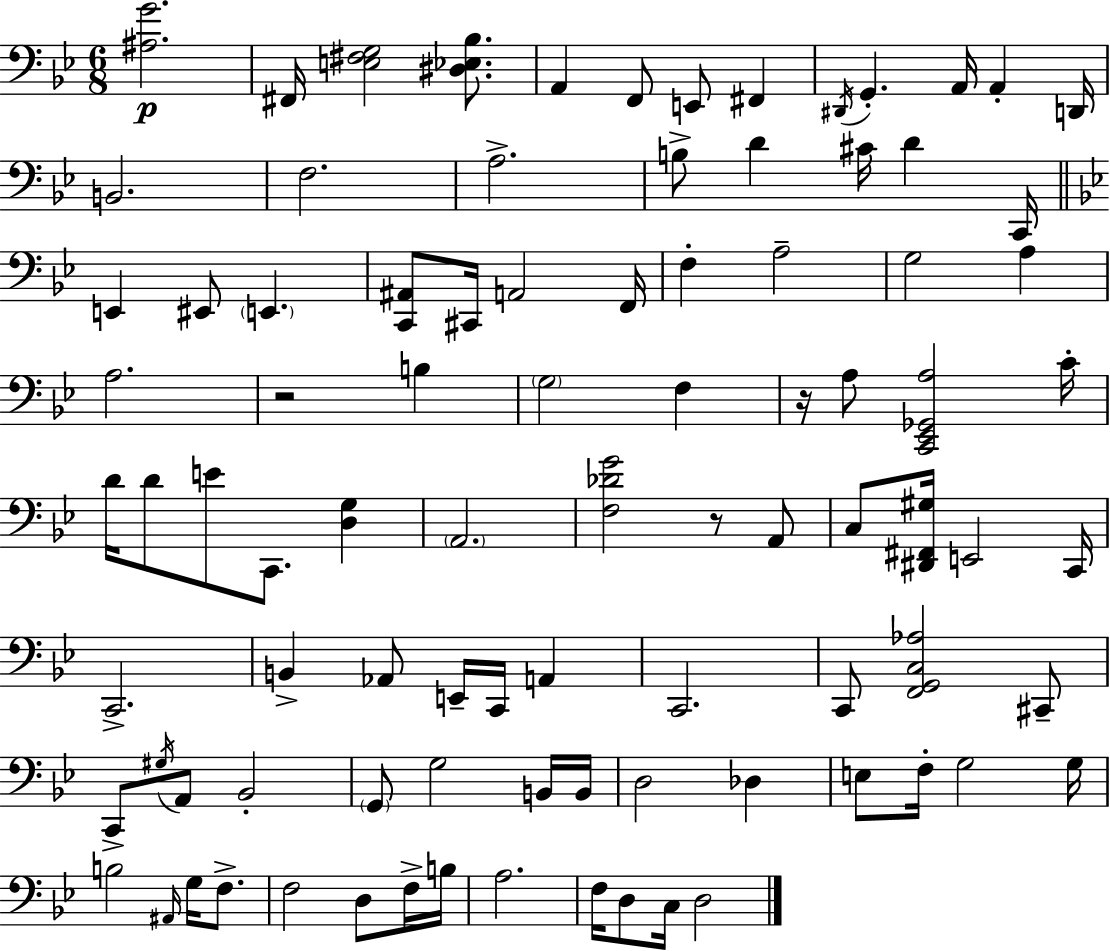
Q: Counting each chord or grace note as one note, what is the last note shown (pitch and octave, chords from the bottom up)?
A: D3